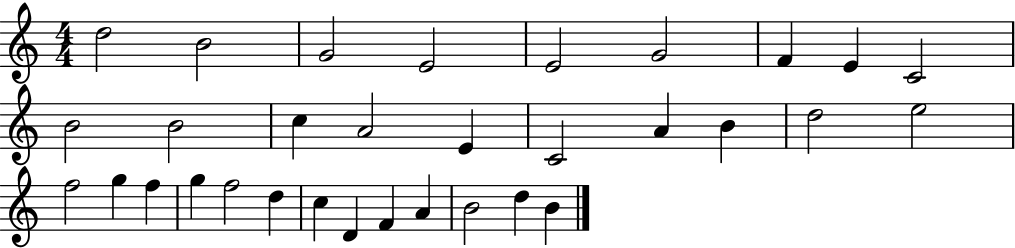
X:1
T:
M:4/4
L:1/8
K:C
d4 B4 | G4 E4 | E4 G4 | F2 E2 C4 |
B4 B4 | c2 A4 E2 | C4 A2 B2 | d4 e4 |
f4 g2 f2 | g2 f4 d2 | c2 D2 F2 A2 | B4 d2 B2 |]